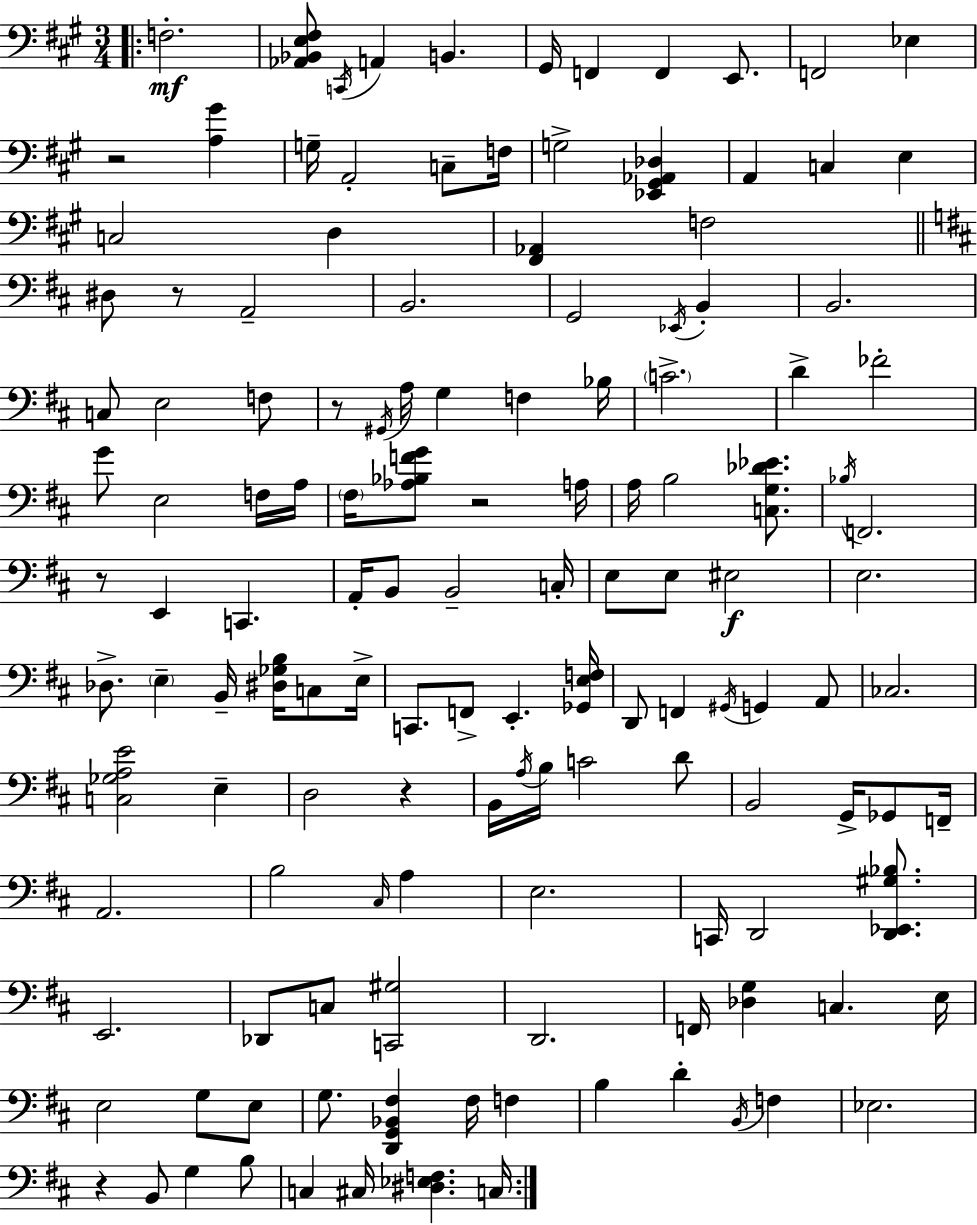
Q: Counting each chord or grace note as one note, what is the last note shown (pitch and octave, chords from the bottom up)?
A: C3